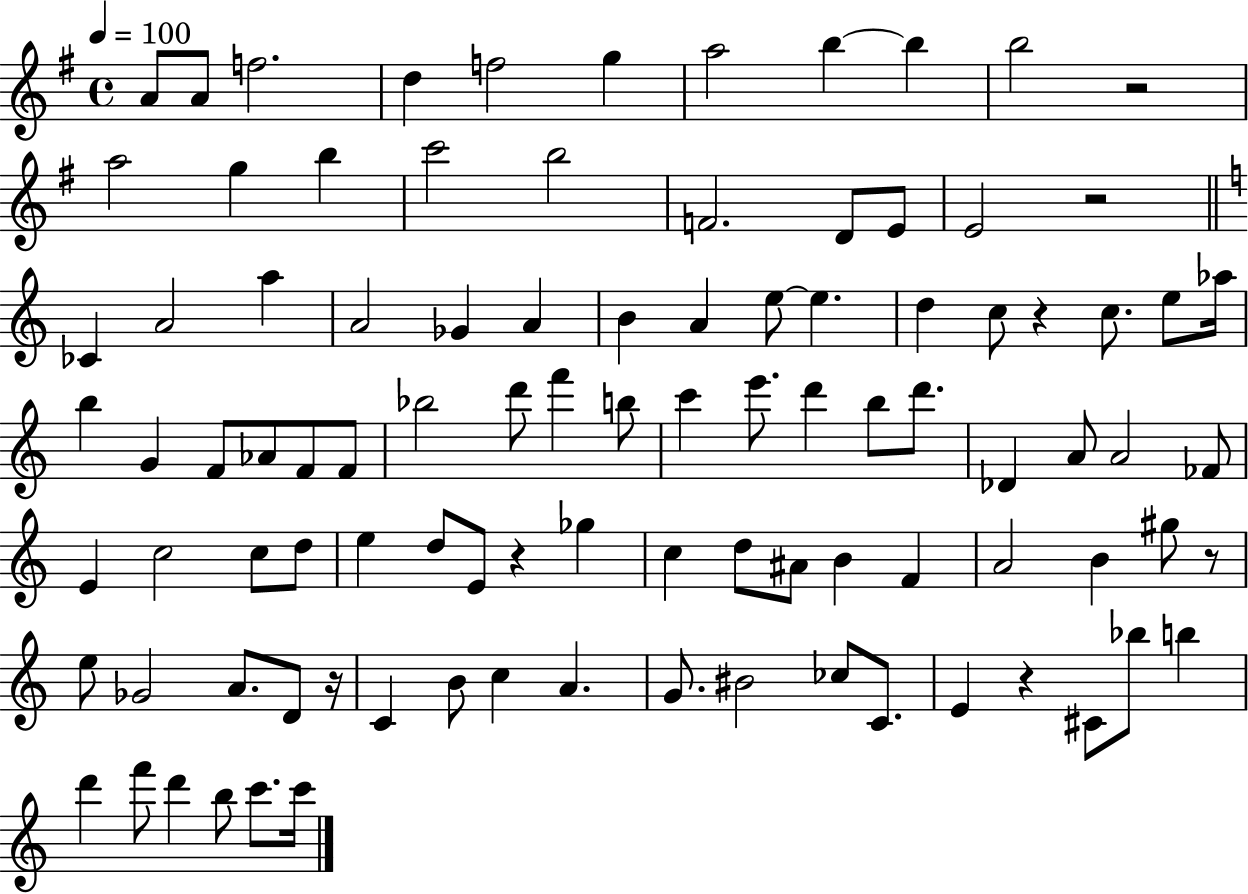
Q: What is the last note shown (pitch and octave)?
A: C6